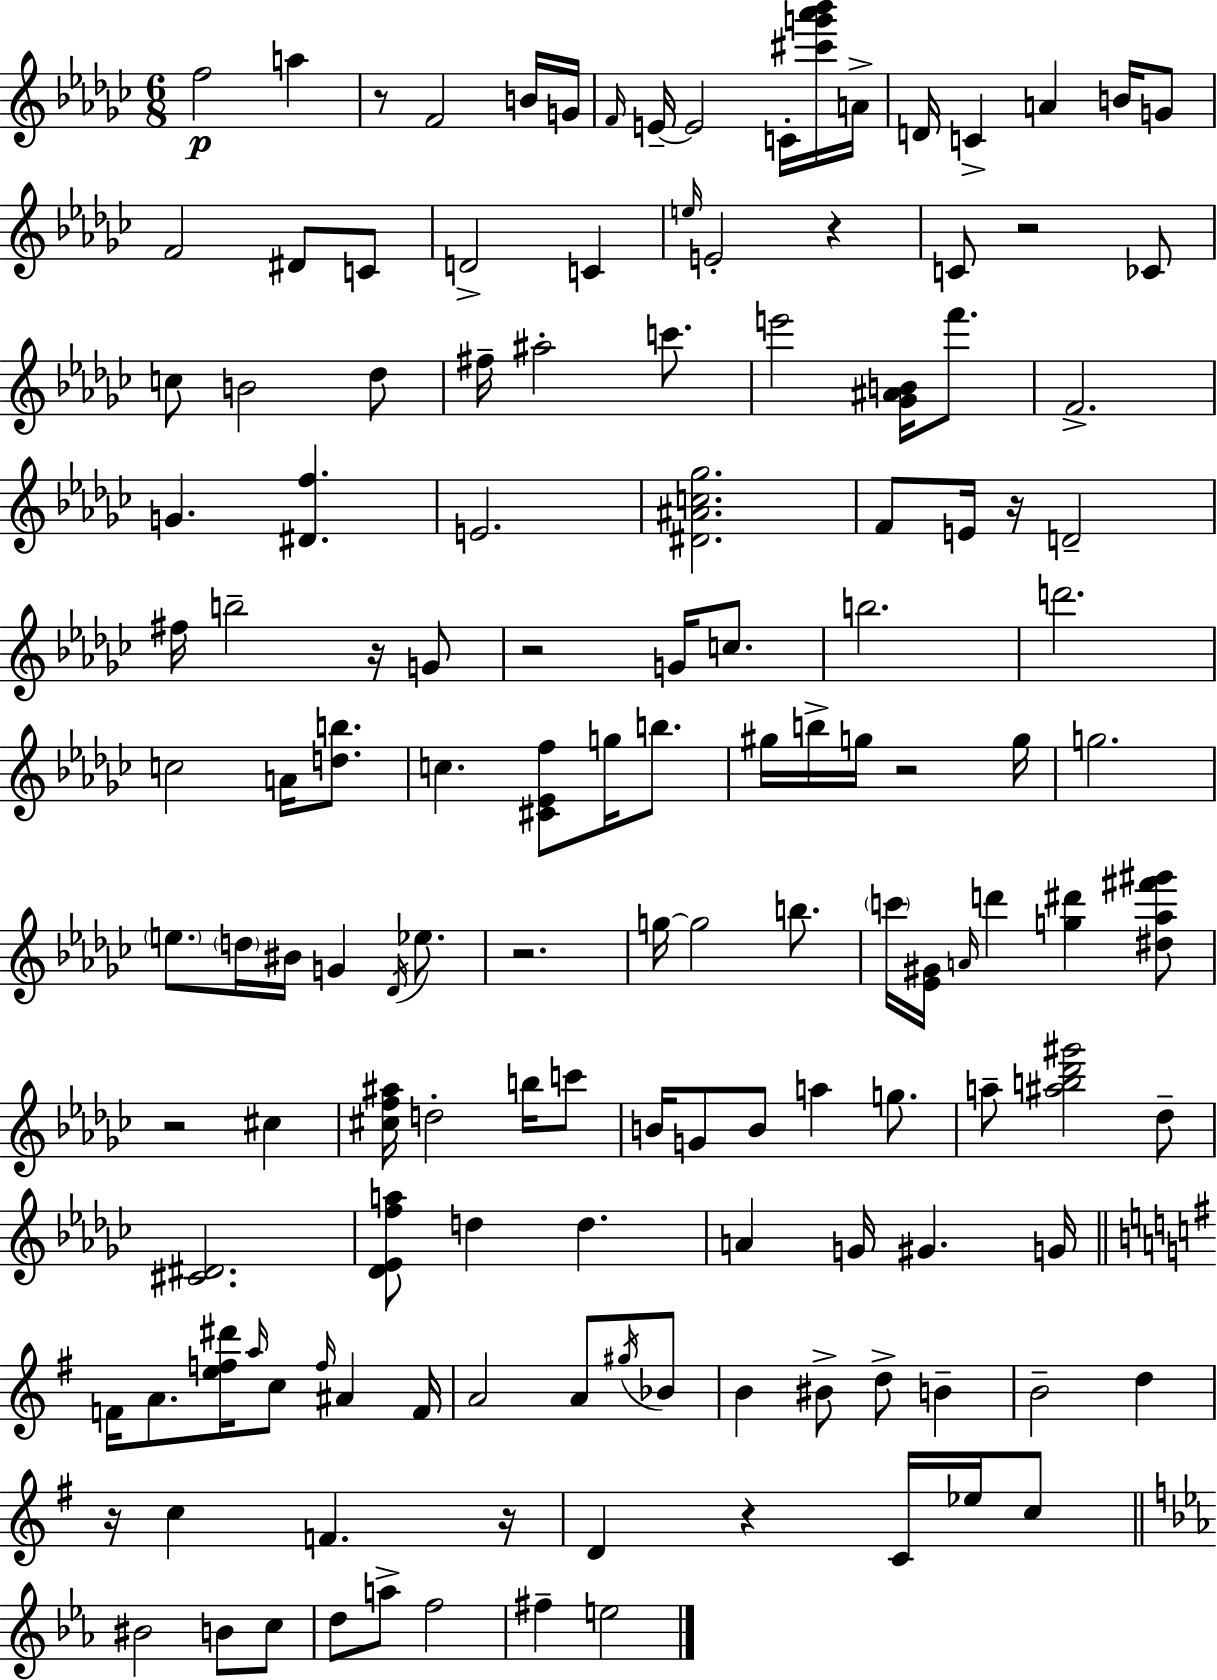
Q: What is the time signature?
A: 6/8